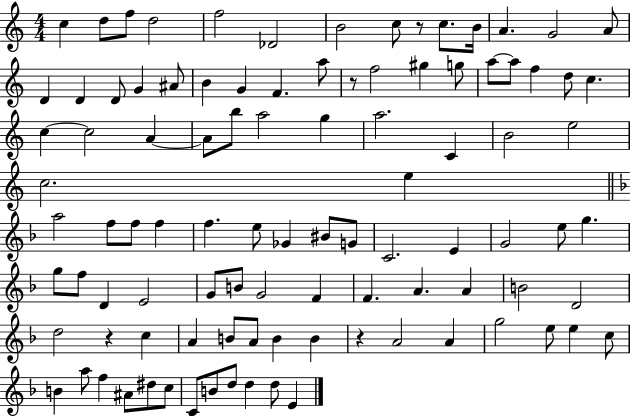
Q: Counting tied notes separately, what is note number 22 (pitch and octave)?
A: A5